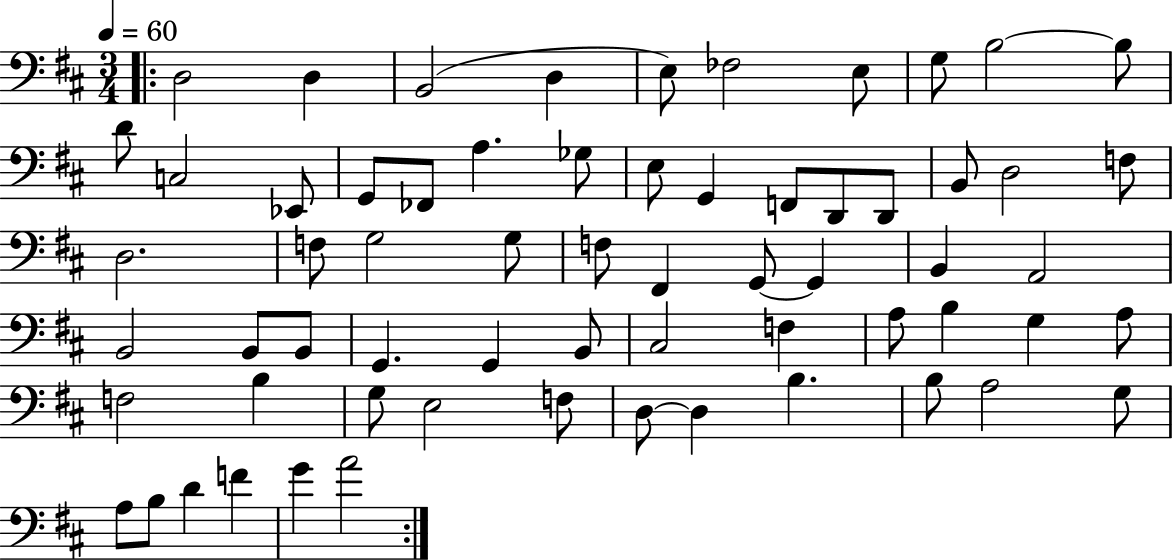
{
  \clef bass
  \numericTimeSignature
  \time 3/4
  \key d \major
  \tempo 4 = 60
  \repeat volta 2 { \bar ".|:" d2 d4 | b,2( d4 | e8) fes2 e8 | g8 b2~ b8 | \break d'8 c2 ees,8 | g,8 fes,8 a4. ges8 | e8 g,4 f,8 d,8 d,8 | b,8 d2 f8 | \break d2. | f8 g2 g8 | f8 fis,4 g,8~ g,4 | b,4 a,2 | \break b,2 b,8 b,8 | g,4. g,4 b,8 | cis2 f4 | a8 b4 g4 a8 | \break f2 b4 | g8 e2 f8 | d8~ d4 b4. | b8 a2 g8 | \break a8 b8 d'4 f'4 | g'4 a'2 | }
}